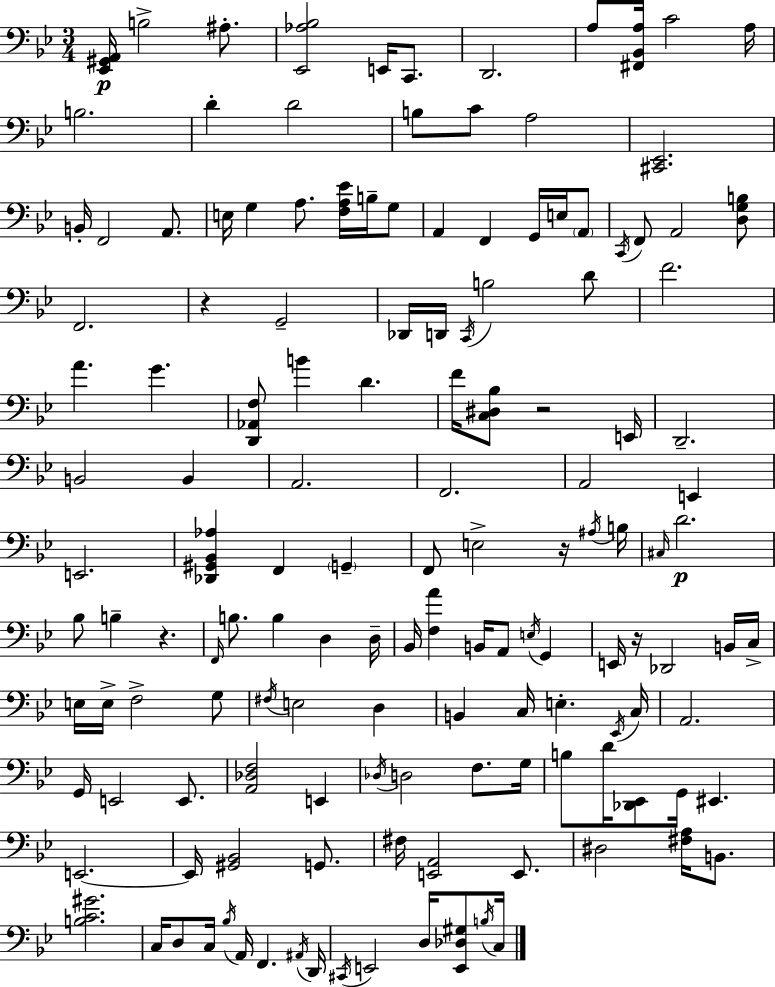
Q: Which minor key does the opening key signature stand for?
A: G minor